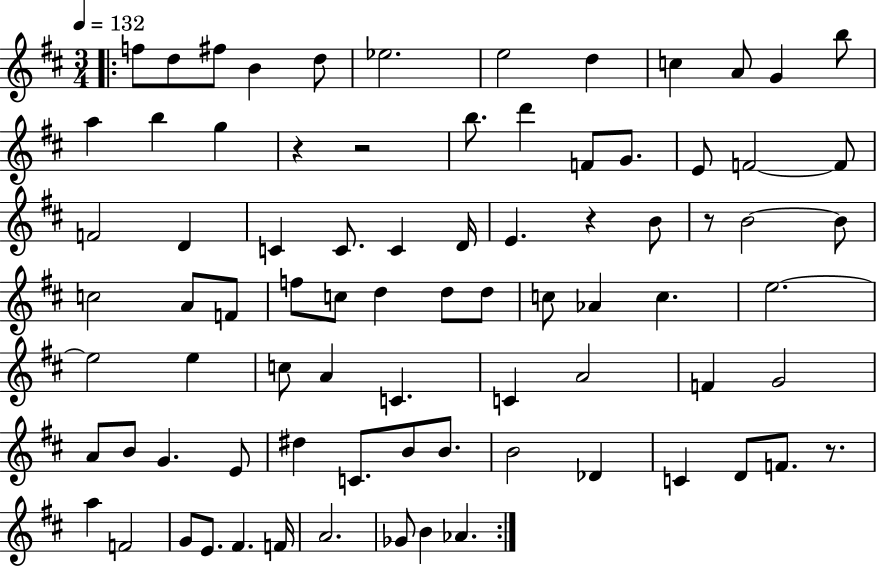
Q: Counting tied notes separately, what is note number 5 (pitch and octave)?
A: D5